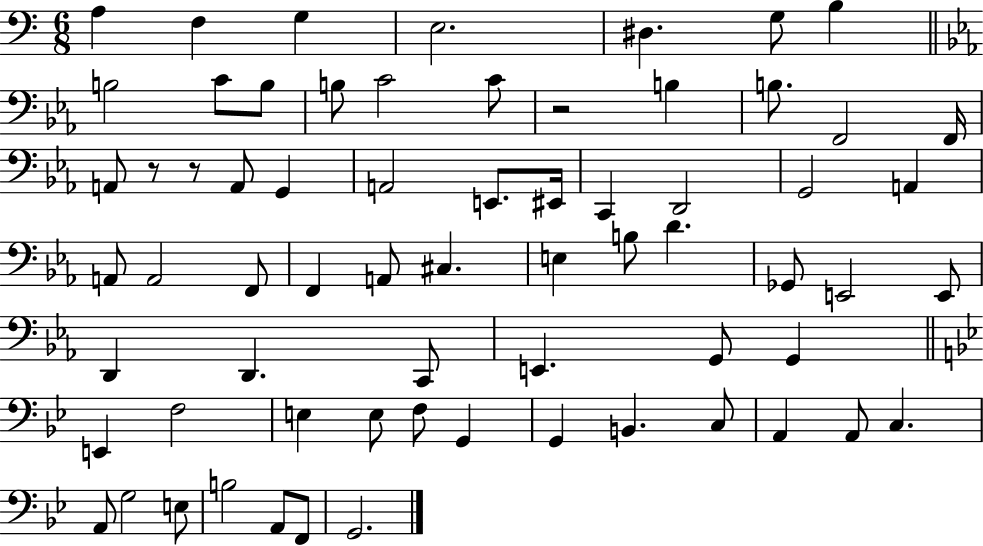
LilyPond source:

{
  \clef bass
  \numericTimeSignature
  \time 6/8
  \key c \major
  a4 f4 g4 | e2. | dis4. g8 b4 | \bar "||" \break \key ees \major b2 c'8 b8 | b8 c'2 c'8 | r2 b4 | b8. f,2 f,16 | \break a,8 r8 r8 a,8 g,4 | a,2 e,8. eis,16 | c,4 d,2 | g,2 a,4 | \break a,8 a,2 f,8 | f,4 a,8 cis4. | e4 b8 d'4. | ges,8 e,2 e,8 | \break d,4 d,4. c,8 | e,4. g,8 g,4 | \bar "||" \break \key bes \major e,4 f2 | e4 e8 f8 g,4 | g,4 b,4. c8 | a,4 a,8 c4. | \break a,8 g2 e8 | b2 a,8 f,8 | g,2. | \bar "|."
}